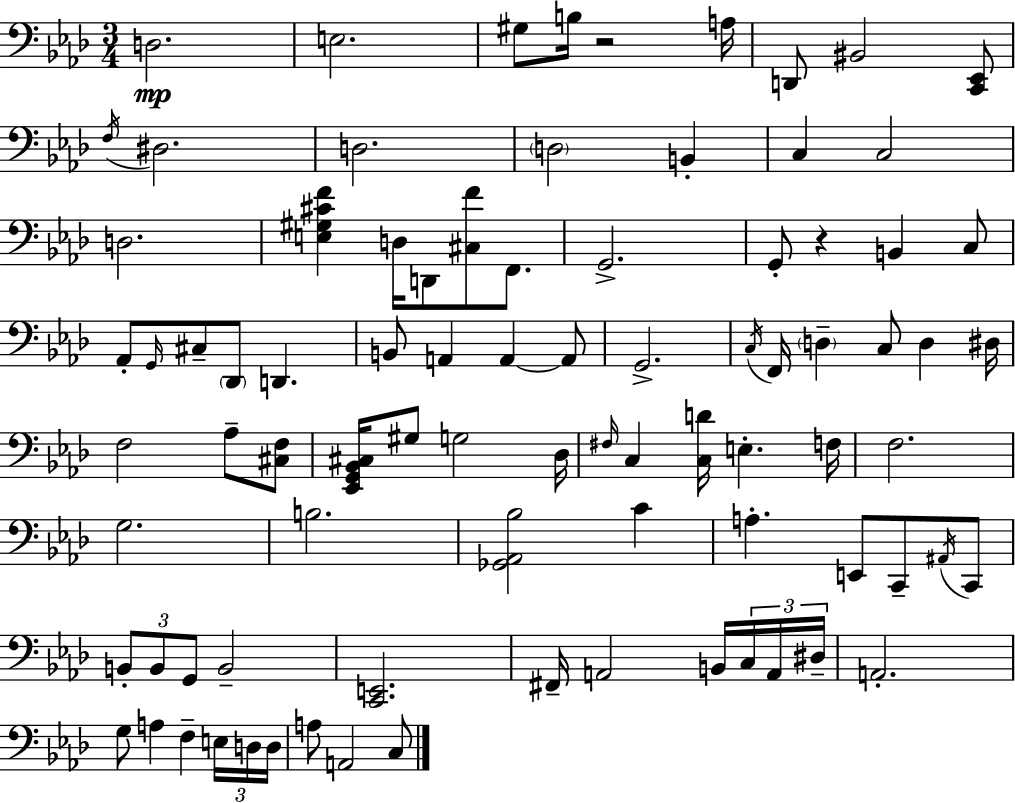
{
  \clef bass
  \numericTimeSignature
  \time 3/4
  \key f \minor
  d2.\mp | e2. | gis8 b16 r2 a16 | d,8 bis,2 <c, ees,>8 | \break \acciaccatura { f16 } dis2. | d2. | \parenthesize d2 b,4-. | c4 c2 | \break d2. | <e gis cis' f'>4 d16 d,8 <cis f'>8 f,8. | g,2.-> | g,8-. r4 b,4 c8 | \break aes,8-. \grace { g,16 } cis8-- \parenthesize des,8 d,4. | b,8 a,4 a,4~ a,8 | g,2.-> | \acciaccatura { c16 } f,16 \parenthesize d4-- c8 d4 dis16 | \break f2 aes8-- <cis f>8 | <ees, g, bes, cis>16 gis8 g2 des16 | \grace { fis16 } c4 <c d'>16 e4.-. f16 | f2. | \break g2. | b2. | <ges, aes, bes>2 c'4 | a4.-. e,8 c,8-- \acciaccatura { ais,16 } c,8 | \break \tuplet 3/2 { b,8-. b,8 g,8 } b,2-- | <c, e,>2. | fis,16-- a,2 b,16 \tuplet 3/2 { c16 a,16 dis16-- } | a,2.-. | \break g8 a4 f4-- \tuplet 3/2 { e16 d16 d16 } | a8 a,2 c8 | \bar "|."
}